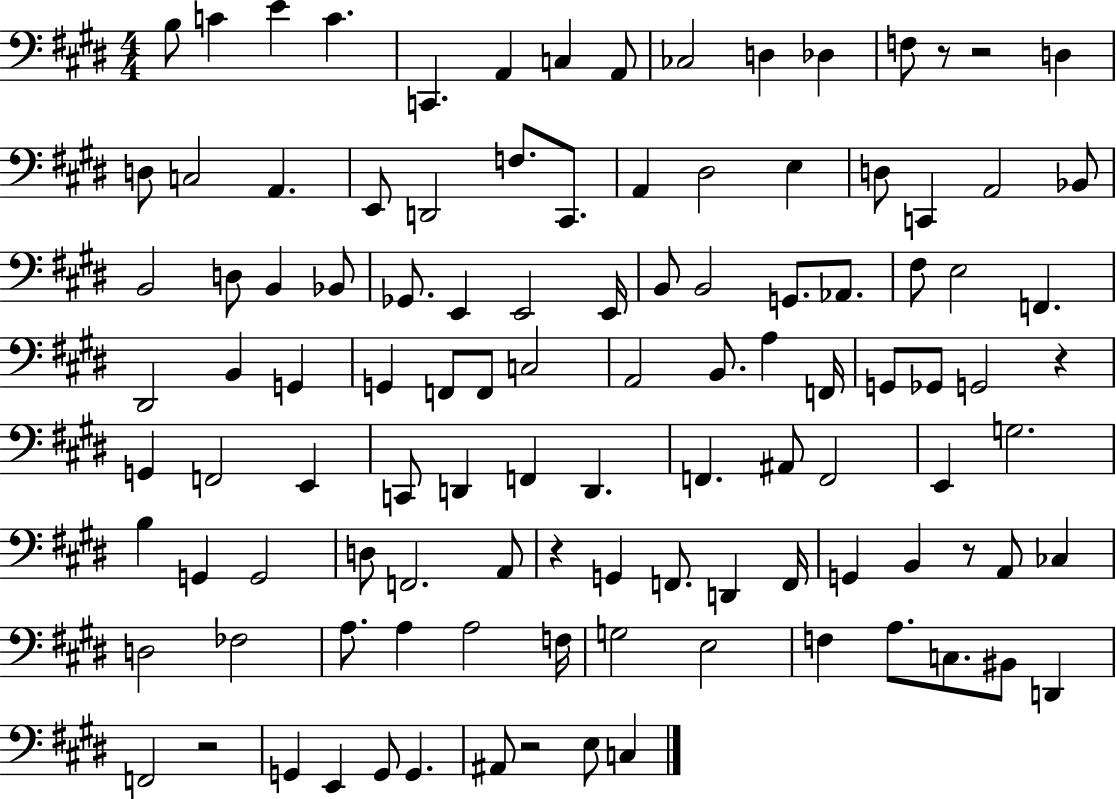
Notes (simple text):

B3/e C4/q E4/q C4/q. C2/q. A2/q C3/q A2/e Cb3/h D3/q Db3/q F3/e R/e R/h D3/q D3/e C3/h A2/q. E2/e D2/h F3/e. C#2/e. A2/q D#3/h E3/q D3/e C2/q A2/h Bb2/e B2/h D3/e B2/q Bb2/e Gb2/e. E2/q E2/h E2/s B2/e B2/h G2/e. Ab2/e. F#3/e E3/h F2/q. D#2/h B2/q G2/q G2/q F2/e F2/e C3/h A2/h B2/e. A3/q F2/s G2/e Gb2/e G2/h R/q G2/q F2/h E2/q C2/e D2/q F2/q D2/q. F2/q. A#2/e F2/h E2/q G3/h. B3/q G2/q G2/h D3/e F2/h. A2/e R/q G2/q F2/e. D2/q F2/s G2/q B2/q R/e A2/e Cb3/q D3/h Fb3/h A3/e. A3/q A3/h F3/s G3/h E3/h F3/q A3/e. C3/e. B#2/e D2/q F2/h R/h G2/q E2/q G2/e G2/q. A#2/e R/h E3/e C3/q